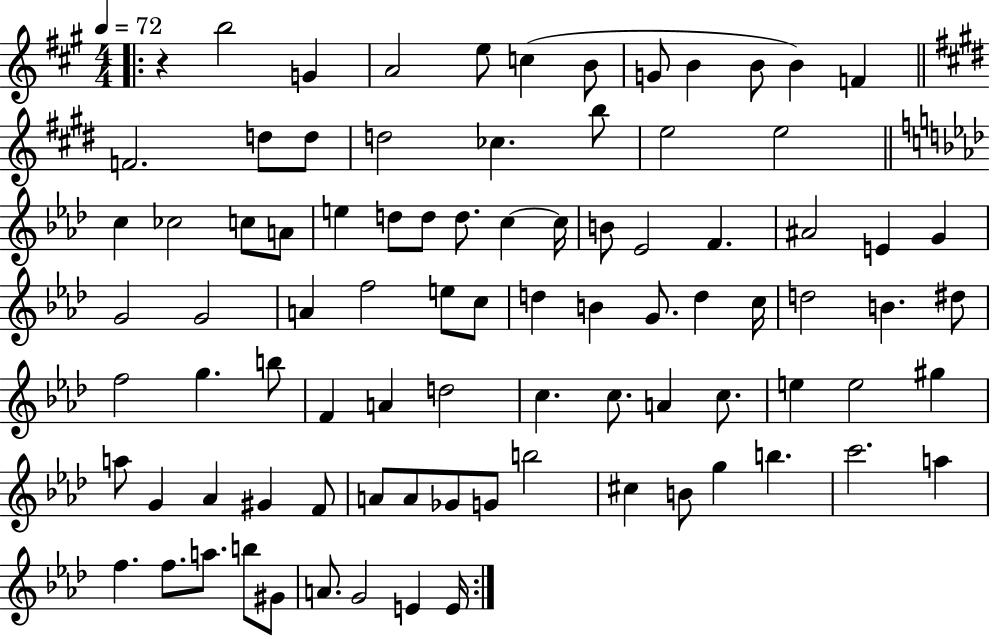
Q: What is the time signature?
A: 4/4